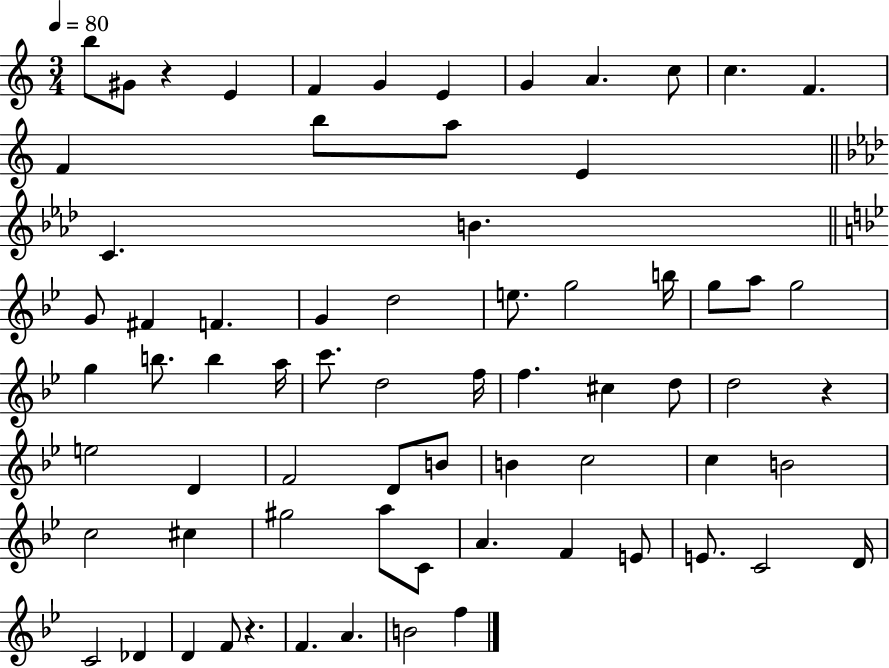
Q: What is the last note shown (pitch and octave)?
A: F5